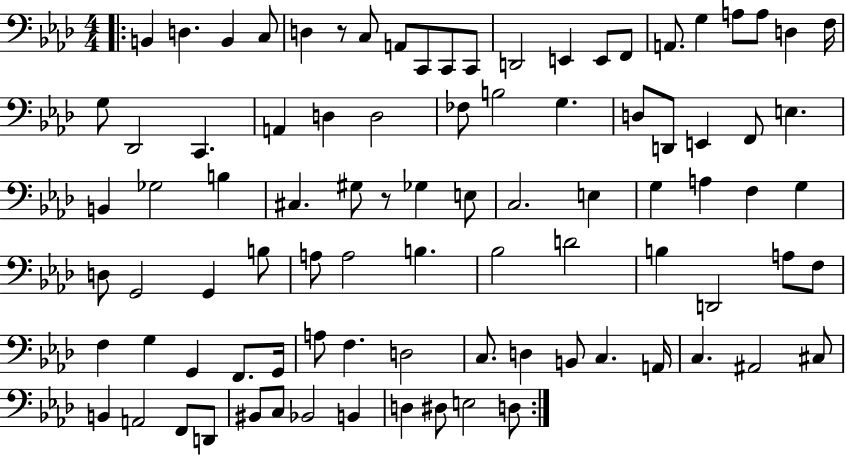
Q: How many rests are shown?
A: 2